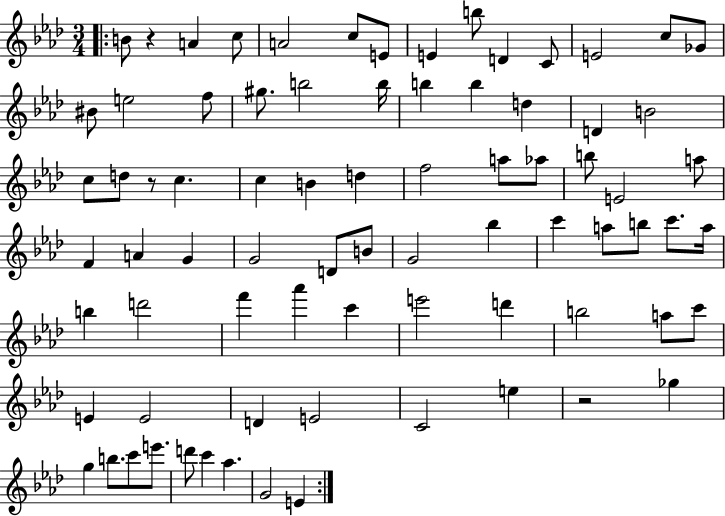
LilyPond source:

{
  \clef treble
  \numericTimeSignature
  \time 3/4
  \key aes \major
  \repeat volta 2 { \bar ".|:" b'8 r4 a'4 c''8 | a'2 c''8 e'8 | e'4 b''8 d'4 c'8 | e'2 c''8 ges'8 | \break bis'8 e''2 f''8 | gis''8. b''2 b''16 | b''4 b''4 d''4 | d'4 b'2 | \break c''8 d''8 r8 c''4. | c''4 b'4 d''4 | f''2 a''8 aes''8 | b''8 e'2 a''8 | \break f'4 a'4 g'4 | g'2 d'8 b'8 | g'2 bes''4 | c'''4 a''8 b''8 c'''8. a''16 | \break b''4 d'''2 | f'''4 aes'''4 c'''4 | e'''2 d'''4 | b''2 a''8 c'''8 | \break e'4 e'2 | d'4 e'2 | c'2 e''4 | r2 ges''4 | \break g''4 b''8. c'''8 e'''8. | d'''8 c'''4 aes''4. | g'2 e'4 | }
}